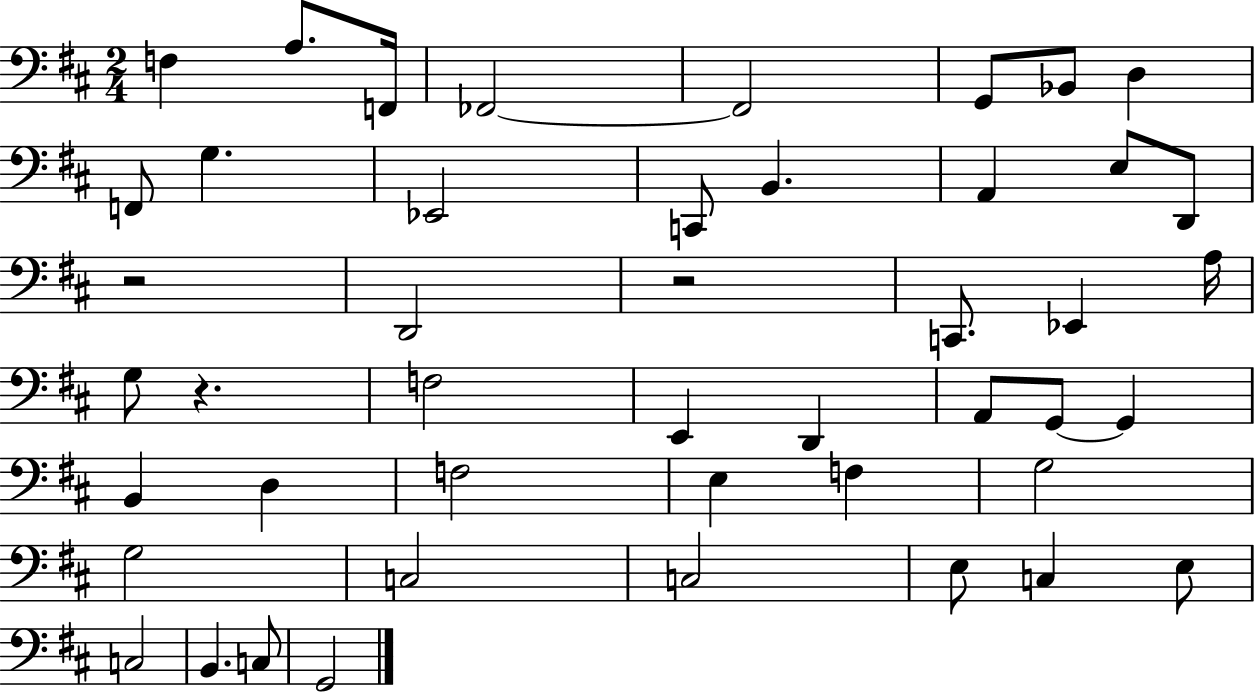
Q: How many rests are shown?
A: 3